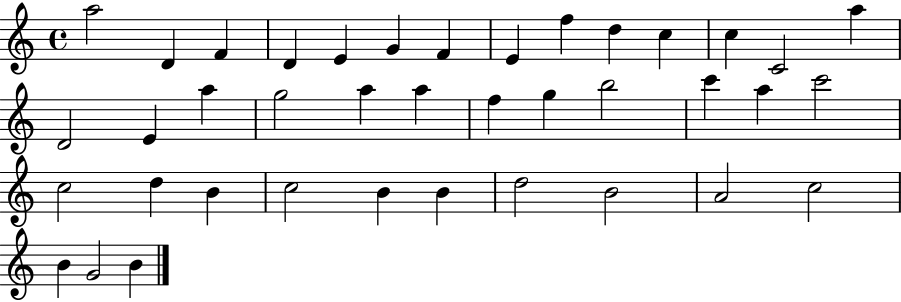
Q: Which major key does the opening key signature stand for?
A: C major